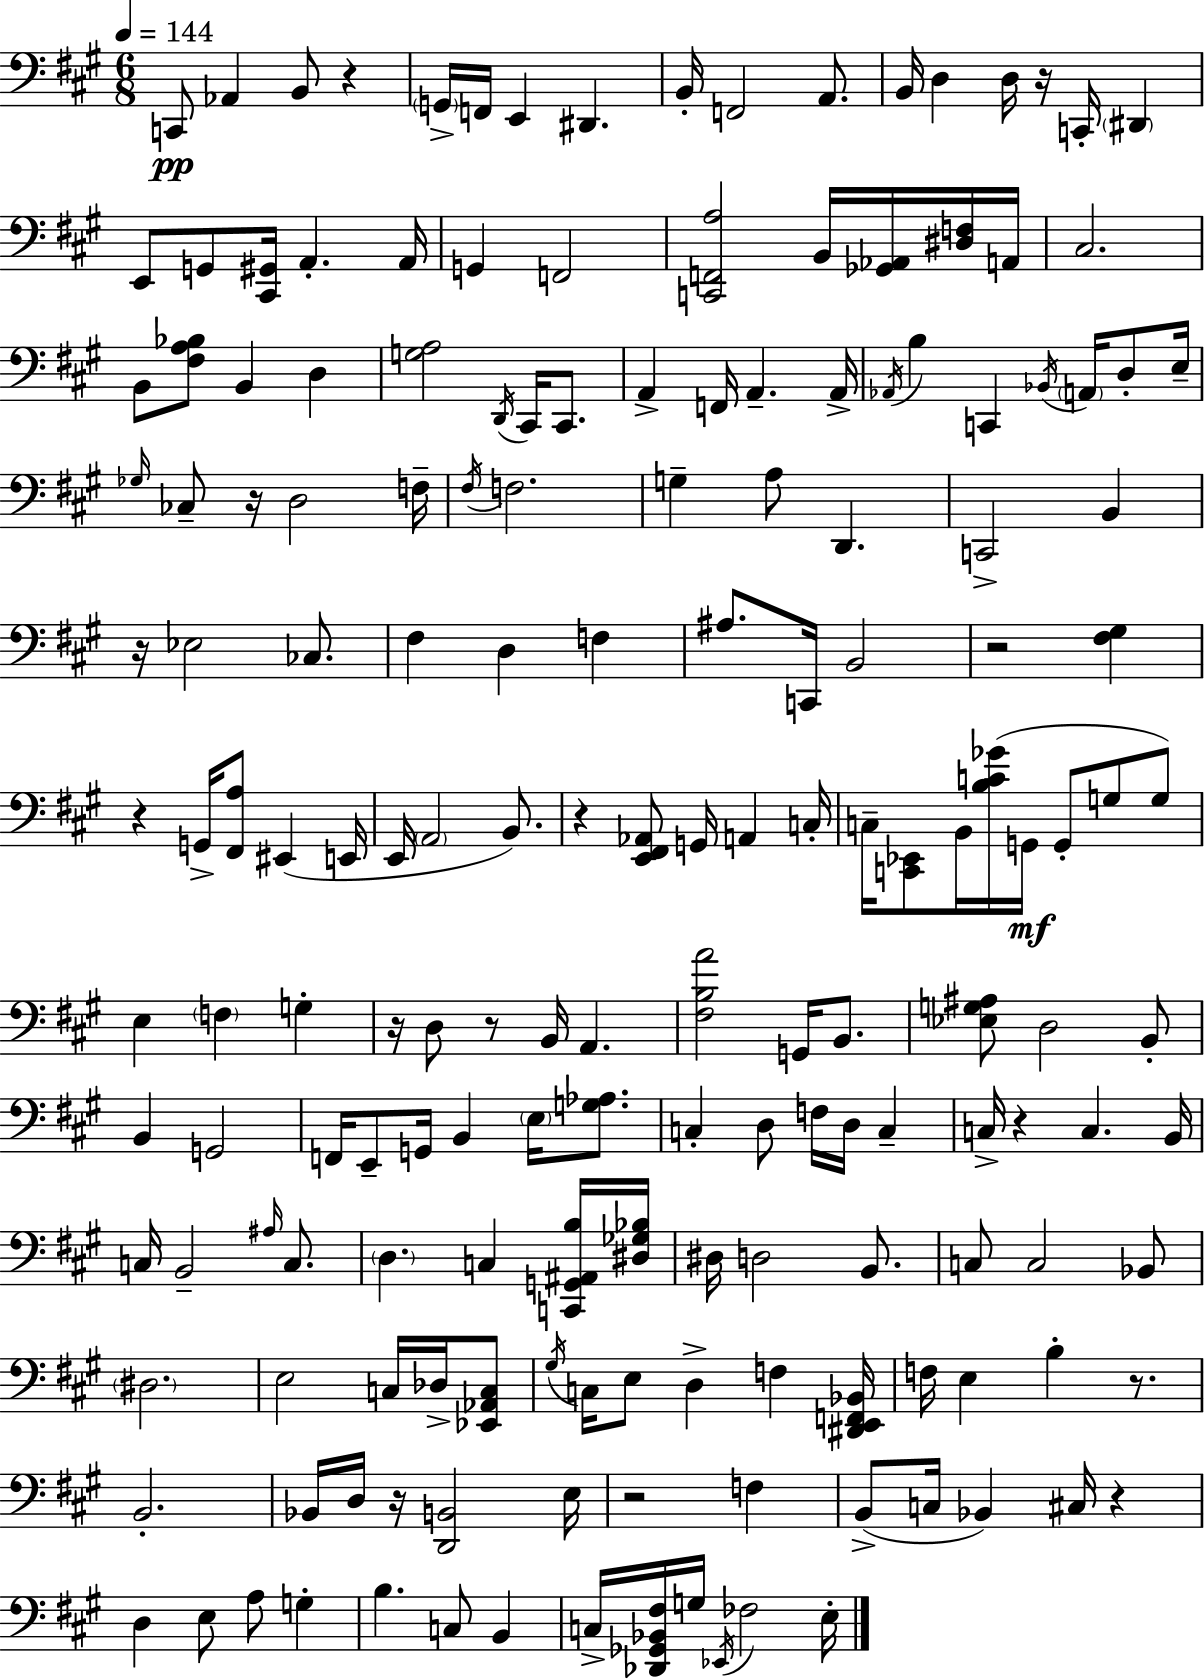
C2/e Ab2/q B2/e R/q G2/s F2/s E2/q D#2/q. B2/s F2/h A2/e. B2/s D3/q D3/s R/s C2/s D#2/q E2/e G2/e [C#2,G#2]/s A2/q. A2/s G2/q F2/h [C2,F2,A3]/h B2/s [Gb2,Ab2]/s [D#3,F3]/s A2/s C#3/h. B2/e [F#3,A3,Bb3]/e B2/q D3/q [G3,A3]/h {D2/s} C#2/s C#2/e. A2/q F2/s A2/q. A2/s {Ab2/s} B3/q C2/q {Bb2/s} A2/s D3/e E3/s {Gb3/s} Cb3/e R/s D3/h F3/s {F#3/s} F3/h. G3/q A3/e D2/q. C2/h B2/q R/s Eb3/h Cb3/e. F#3/q D3/q F3/q A#3/e. C2/s B2/h R/h [F#3,G#3]/q R/q G2/s [F#2,A3]/e E#2/q E2/s E2/s A2/h B2/e. R/q [E2,F#2,Ab2]/e G2/s A2/q C3/s C3/s [C2,Eb2]/e B2/s [B3,C4,Gb4]/s G2/s G2/e G3/e G3/e E3/q F3/q G3/q R/s D3/e R/e B2/s A2/q. [F#3,B3,A4]/h G2/s B2/e. [Eb3,G3,A#3]/e D3/h B2/e B2/q G2/h F2/s E2/e G2/s B2/q E3/s [G3,Ab3]/e. C3/q D3/e F3/s D3/s C3/q C3/s R/q C3/q. B2/s C3/s B2/h {A#3/s} C3/e. D3/q. C3/q [C2,G2,A#2,B3]/s [D#3,Gb3,Bb3]/s D#3/s D3/h B2/e. C3/e C3/h Bb2/e D#3/h. E3/h C3/s Db3/s [Eb2,Ab2,C3]/e {G#3/s} C3/s E3/e D3/q F3/q [D#2,E2,F2,Bb2]/s F3/s E3/q B3/q R/e. B2/h. Bb2/s D3/s R/s [D2,B2]/h E3/s R/h F3/q B2/e C3/s Bb2/q C#3/s R/q D3/q E3/e A3/e G3/q B3/q. C3/e B2/q C3/s [Db2,Gb2,Bb2,F#3]/s G3/s {Eb2/s} Fb3/h E3/s